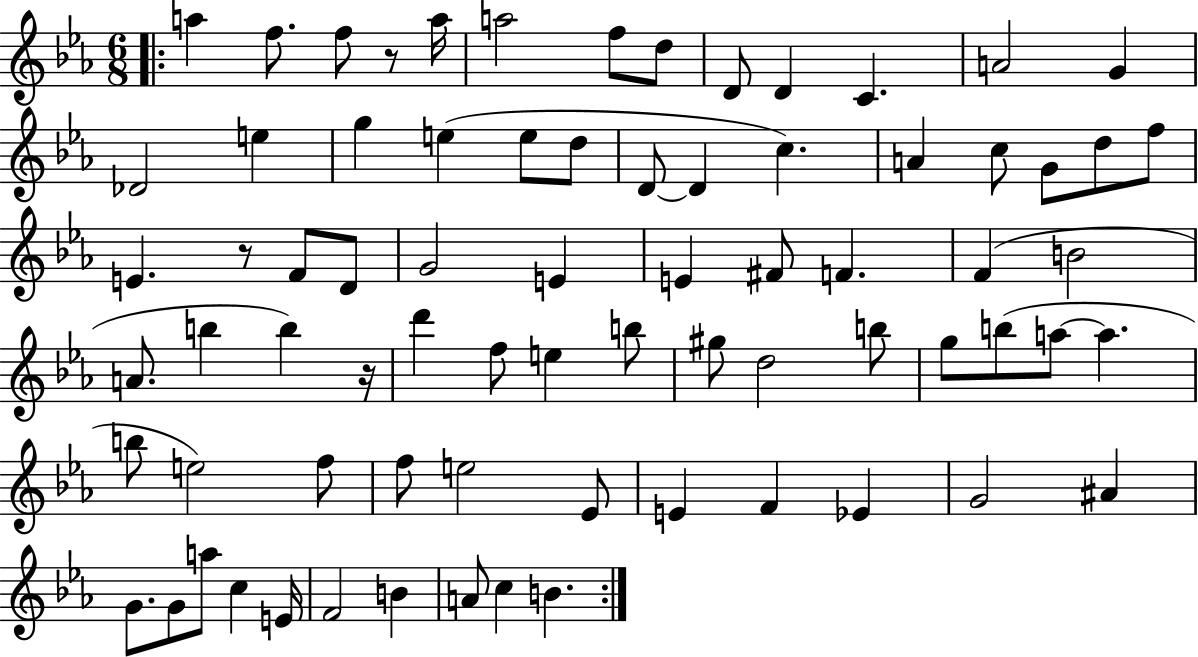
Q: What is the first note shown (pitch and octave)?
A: A5